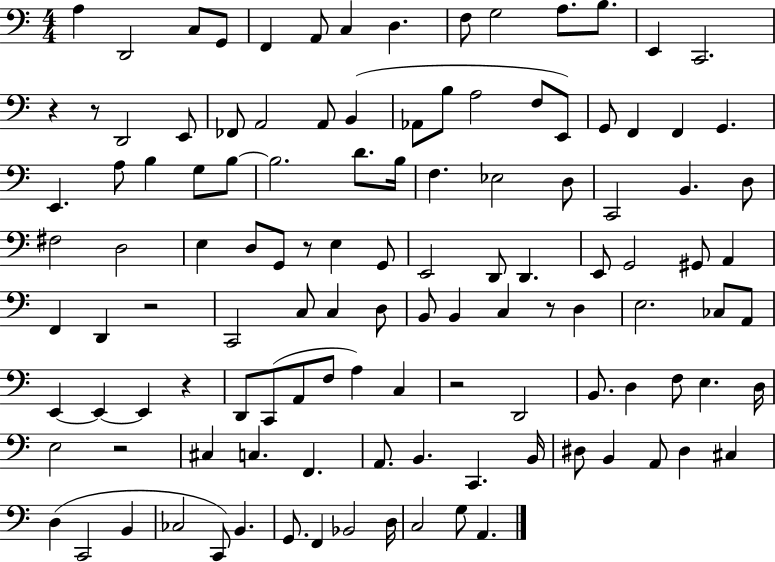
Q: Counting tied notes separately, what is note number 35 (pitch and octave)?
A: B3